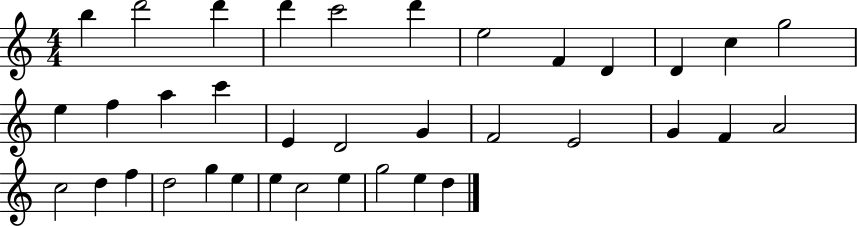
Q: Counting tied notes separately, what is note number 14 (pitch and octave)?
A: F5